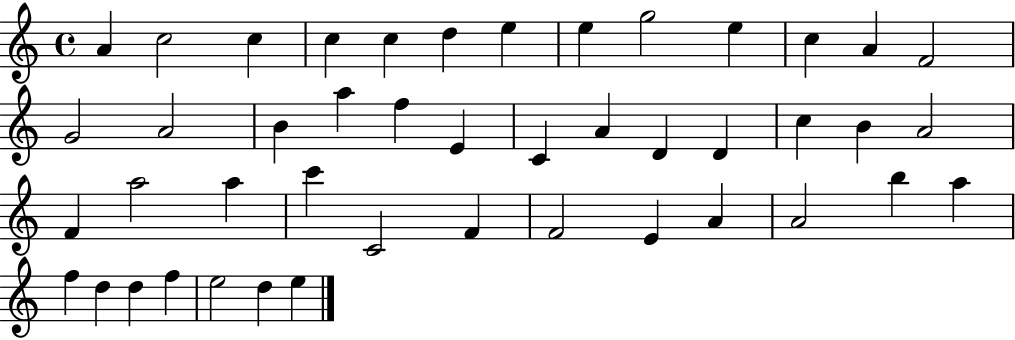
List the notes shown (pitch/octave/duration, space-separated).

A4/q C5/h C5/q C5/q C5/q D5/q E5/q E5/q G5/h E5/q C5/q A4/q F4/h G4/h A4/h B4/q A5/q F5/q E4/q C4/q A4/q D4/q D4/q C5/q B4/q A4/h F4/q A5/h A5/q C6/q C4/h F4/q F4/h E4/q A4/q A4/h B5/q A5/q F5/q D5/q D5/q F5/q E5/h D5/q E5/q